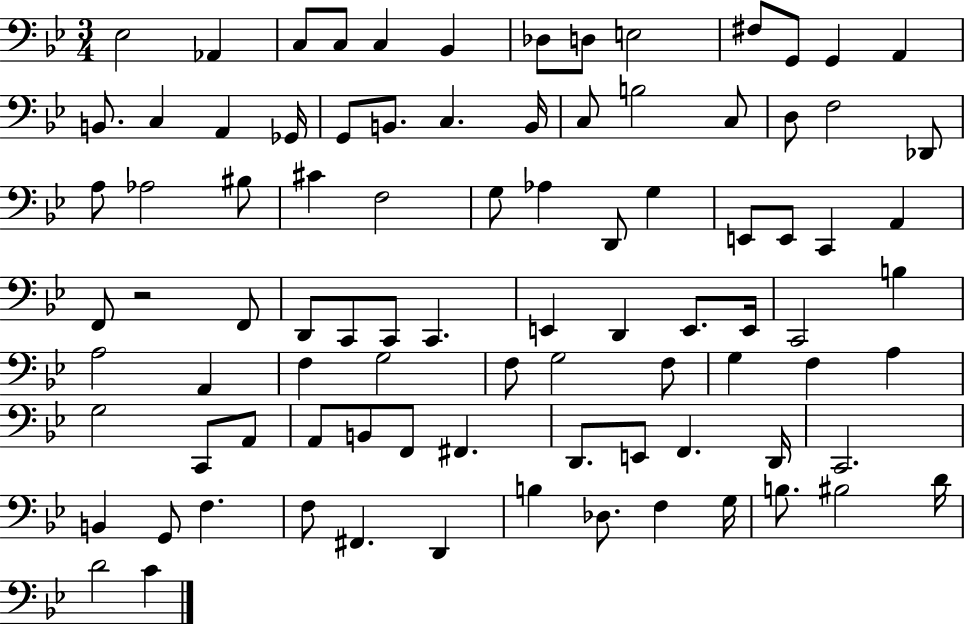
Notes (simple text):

Eb3/h Ab2/q C3/e C3/e C3/q Bb2/q Db3/e D3/e E3/h F#3/e G2/e G2/q A2/q B2/e. C3/q A2/q Gb2/s G2/e B2/e. C3/q. B2/s C3/e B3/h C3/e D3/e F3/h Db2/e A3/e Ab3/h B#3/e C#4/q F3/h G3/e Ab3/q D2/e G3/q E2/e E2/e C2/q A2/q F2/e R/h F2/e D2/e C2/e C2/e C2/q. E2/q D2/q E2/e. E2/s C2/h B3/q A3/h A2/q F3/q G3/h F3/e G3/h F3/e G3/q F3/q A3/q G3/h C2/e A2/e A2/e B2/e F2/e F#2/q. D2/e. E2/e F2/q. D2/s C2/h. B2/q G2/e F3/q. F3/e F#2/q. D2/q B3/q Db3/e. F3/q G3/s B3/e. B#3/h D4/s D4/h C4/q